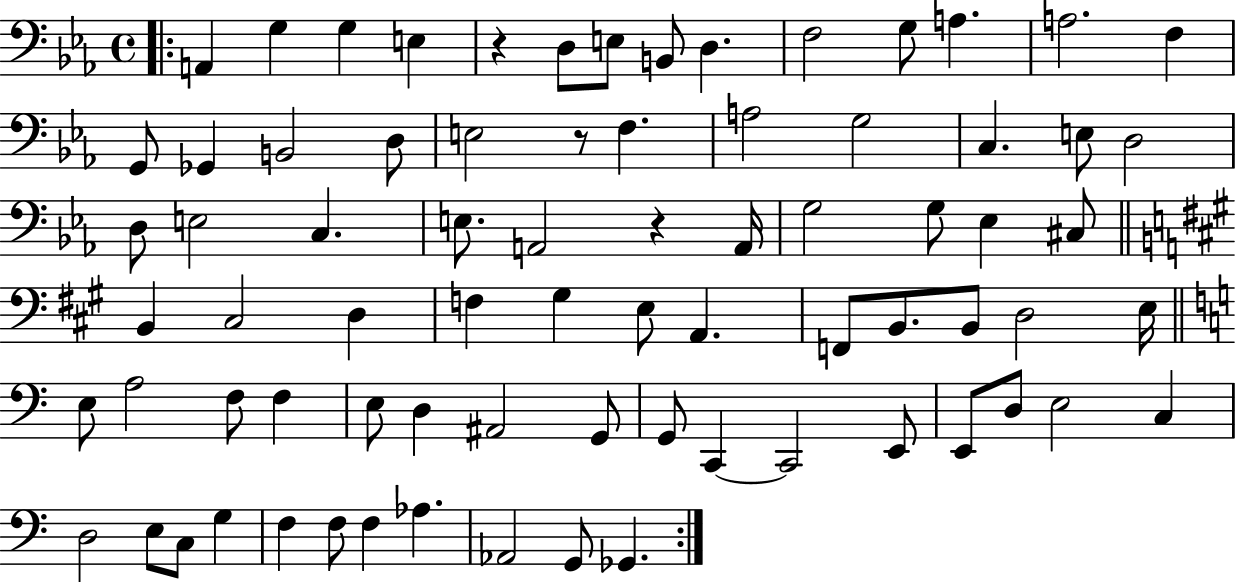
{
  \clef bass
  \time 4/4
  \defaultTimeSignature
  \key ees \major
  \repeat volta 2 { \bar ".|:" a,4 g4 g4 e4 | r4 d8 e8 b,8 d4. | f2 g8 a4. | a2. f4 | \break g,8 ges,4 b,2 d8 | e2 r8 f4. | a2 g2 | c4. e8 d2 | \break d8 e2 c4. | e8. a,2 r4 a,16 | g2 g8 ees4 cis8 | \bar "||" \break \key a \major b,4 cis2 d4 | f4 gis4 e8 a,4. | f,8 b,8. b,8 d2 e16 | \bar "||" \break \key c \major e8 a2 f8 f4 | e8 d4 ais,2 g,8 | g,8 c,4~ c,2 e,8 | e,8 d8 e2 c4 | \break d2 e8 c8 g4 | f4 f8 f4 aes4. | aes,2 g,8 ges,4. | }
}